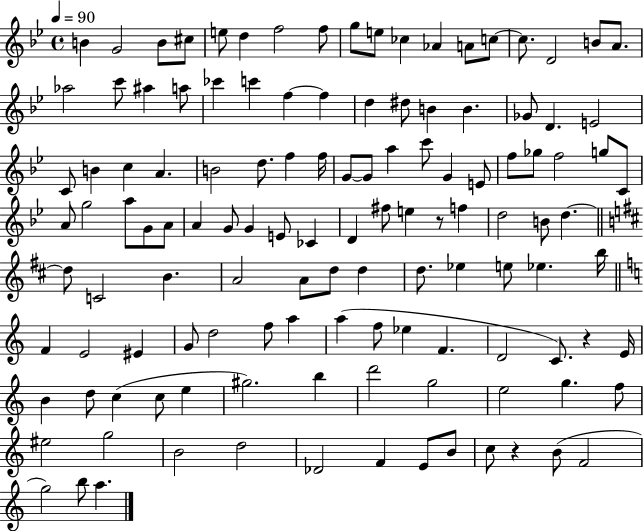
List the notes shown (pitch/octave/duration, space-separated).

B4/q G4/h B4/e C#5/e E5/e D5/q F5/h F5/e G5/e E5/e Cb5/q Ab4/q A4/e C5/e C5/e. D4/h B4/e A4/e. Ab5/h C6/e A#5/q A5/e Cb6/q C6/q F5/q F5/q D5/q D#5/e B4/q B4/q. Gb4/e D4/q. E4/h C4/e B4/q C5/q A4/q. B4/h D5/e. F5/q F5/s G4/e G4/e A5/q C6/e G4/q E4/e F5/e Gb5/e F5/h G5/e C4/e A4/e G5/h A5/e G4/e A4/e A4/q G4/e G4/q E4/e Cb4/q D4/q F#5/e E5/q R/e F5/q D5/h B4/e D5/q. D5/e C4/h B4/q. A4/h A4/e D5/e D5/q D5/e. Eb5/q E5/e Eb5/q. B5/s F4/q E4/h E#4/q G4/e D5/h F5/e A5/q A5/q F5/e Eb5/q F4/q. D4/h C4/e. R/q E4/s B4/q D5/e C5/q C5/e E5/q G#5/h. B5/q D6/h G5/h E5/h G5/q. F5/e E#5/h G5/h B4/h D5/h Db4/h F4/q E4/e B4/e C5/e R/q B4/e F4/h G5/h B5/e A5/q.